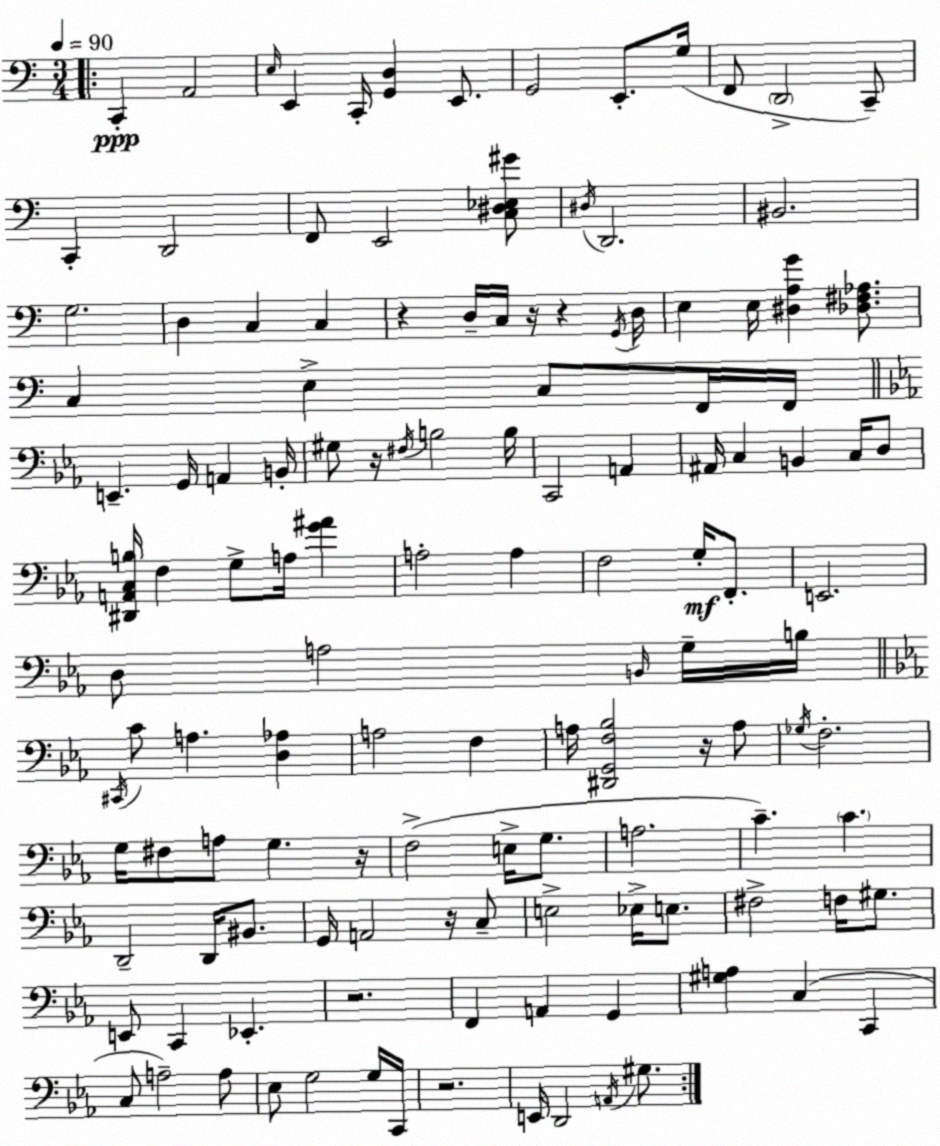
X:1
T:
M:3/4
L:1/8
Q:1/4=90
K:C clef=bass
|: !ppp!.C,,2 A,,4 | {E,/2} E,,2 .C,,/2 [G,,D,]2 E,,3/2 | G,,4 .E,,3/2 (G,/2 | F,, !accent!D,,4 !tenuto!C,,) |
.C,,2 D,,4 | F,, E,,4 [C,^D,_E,^G] | {/^D,/2} =D,,6 | ^B,,6 |
G,6 | D,2 C,2 C,2 | z2 !tenuto!D,/2 C,/2 z/2 z2 {/G,,/2} D,/2 | E,2 E,/2 [^D,A,G]2 [_D,^F,_A,]3/2 |
C,2 !accent!E,2 C, F,,/2 F,,/2 ||
K:Eb clef=bass
!tenuto!=E,,3 G,,/2 =A,,2 .=B,,/2 | ^G, z/2 {/^F,/2} =B,4 =B,/2 | C,,4 =A,,2 | ^A,,/2 C,2 =B,,2 C,/2 D, |
[^D,,=A,,C,=B,]/2 F,2 !accent!G, =A,/2 [G^A]2 | .=A,4 =A,2 | F,4 !mf!.G,/2 .F,,3/2 | =E,,6 |
D, =A,4 {=B,,/2} !tenuto!G,/2 =B,/2 ||
K:Eb clef=bass
{/^C,,/2} =C =A,3 [D,_A,]2 | =A,4 F,2 | =A,/2 [^D,,G,,F,B,]4 z/2 =A, | {/_G,/2} .F,6 |
G,/2 ^F, =A, G,3 z/2 | (!accent!F,4 !accent!=E,/2 G,3/2 | =A,6 | !tenuto!C3) C3 |
!tenuto!D,,4 D,,/2 ^B,,3/2 | G,,/2 =A,,4 z/2 !tenuto!C, | !accent!=E,4 !accent!_E,/2 =E,3/2 | !accent!^F,4 =F,/2 ^G,3/2 |
=E,, C,,2 ._E,,3 | z6 | F,,2 =A,,2 G,,2 | [^G,=A,]2 (C,2 C,,2 |
C, !tenuto!=A,4) =A, | E, G,4 G,/2 C,,/2 | z6 | =E,,/2 D,,4 {/=A,,/2} ^G,3/2 :|